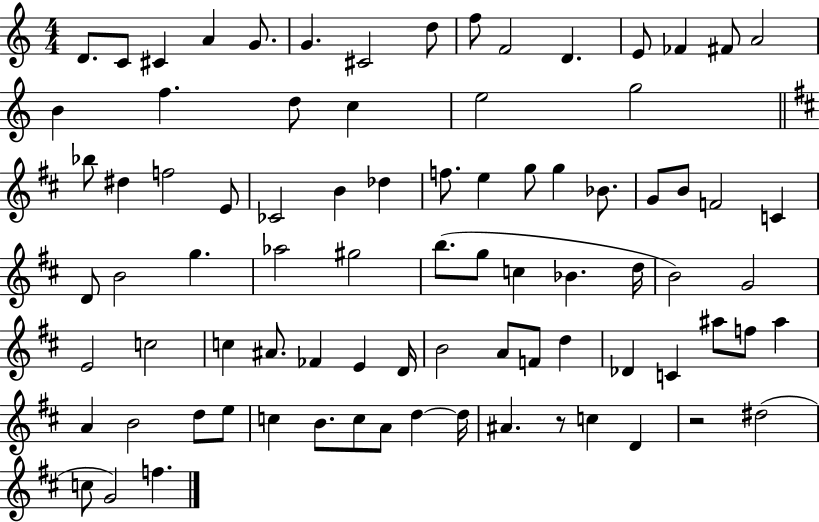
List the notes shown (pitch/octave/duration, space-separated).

D4/e. C4/e C#4/q A4/q G4/e. G4/q. C#4/h D5/e F5/e F4/h D4/q. E4/e Fb4/q F#4/e A4/h B4/q F5/q. D5/e C5/q E5/h G5/h Bb5/e D#5/q F5/h E4/e Cb4/h B4/q Db5/q F5/e. E5/q G5/e G5/q Bb4/e. G4/e B4/e F4/h C4/q D4/e B4/h G5/q. Ab5/h G#5/h B5/e. G5/e C5/q Bb4/q. D5/s B4/h G4/h E4/h C5/h C5/q A#4/e. Fb4/q E4/q D4/s B4/h A4/e F4/e D5/q Db4/q C4/q A#5/e F5/e A#5/q A4/q B4/h D5/e E5/e C5/q B4/e. C5/e A4/e D5/q D5/s A#4/q. R/e C5/q D4/q R/h D#5/h C5/e G4/h F5/q.